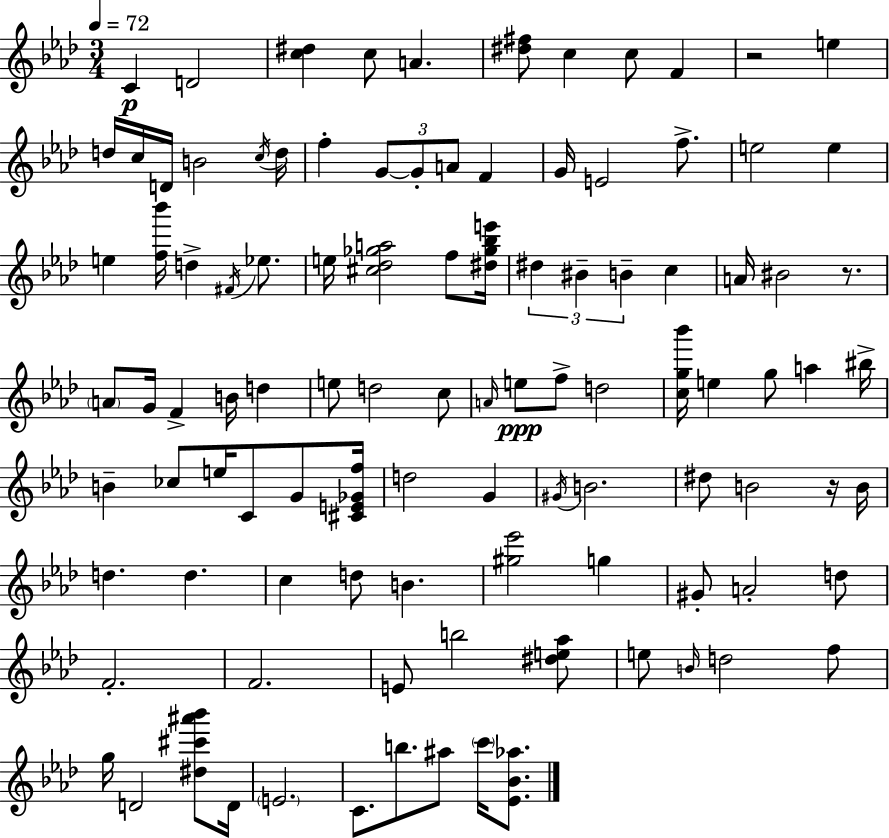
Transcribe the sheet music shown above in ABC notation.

X:1
T:
M:3/4
L:1/8
Q:1/4=72
K:Fm
!p!C2 =D4 | [c^d]2 c =A3 | [^d^f] c2 c =F2 | z4 =e2 |
=d/2 c/2 =D/2 =B4 {/c/2} =d/2 | .f2 (3G- .G =A F2 | G/2 =E4 !accent!f3/2 | =e4 =e2 |
=e2 [fb']/2 !accent!=d2 {/^F/2} _e3/2 | =e/2 [^cd_g=a]4 f [^d_gb=e']/2 | (3^d2 !tenuto!^B2 !tenuto!=B2 c2 | =A/2 ^B4 z3/2 |
=A G/2 !accent!F2 =B/2 =d2 | =e =d4 c | {=A/2} !ppp!=e !accent!f =d4 | [cgb']/2 =e2 g =a2 !accent!^b/2 |
!tenuto!=B2 _c =e/2 =C G [^C=E_Gf]/2 | =d4 G2 | {/^G/2} =B6 | ^d =B4 z/2 =B/2 |
=d3 =d3 | c2 =d =B3 | [^ge']4 =g2 | .^G .=A4 =d |
.F6 | F6 | =E =b4 [^d=ea] | =e {=B/2} =d4 f |
g/2 =D4 [^d^c'^a'b'] =D/2 | =E6 | C3/2 =b3/2 ^a c'/2 [E_B_a]3/2 |]